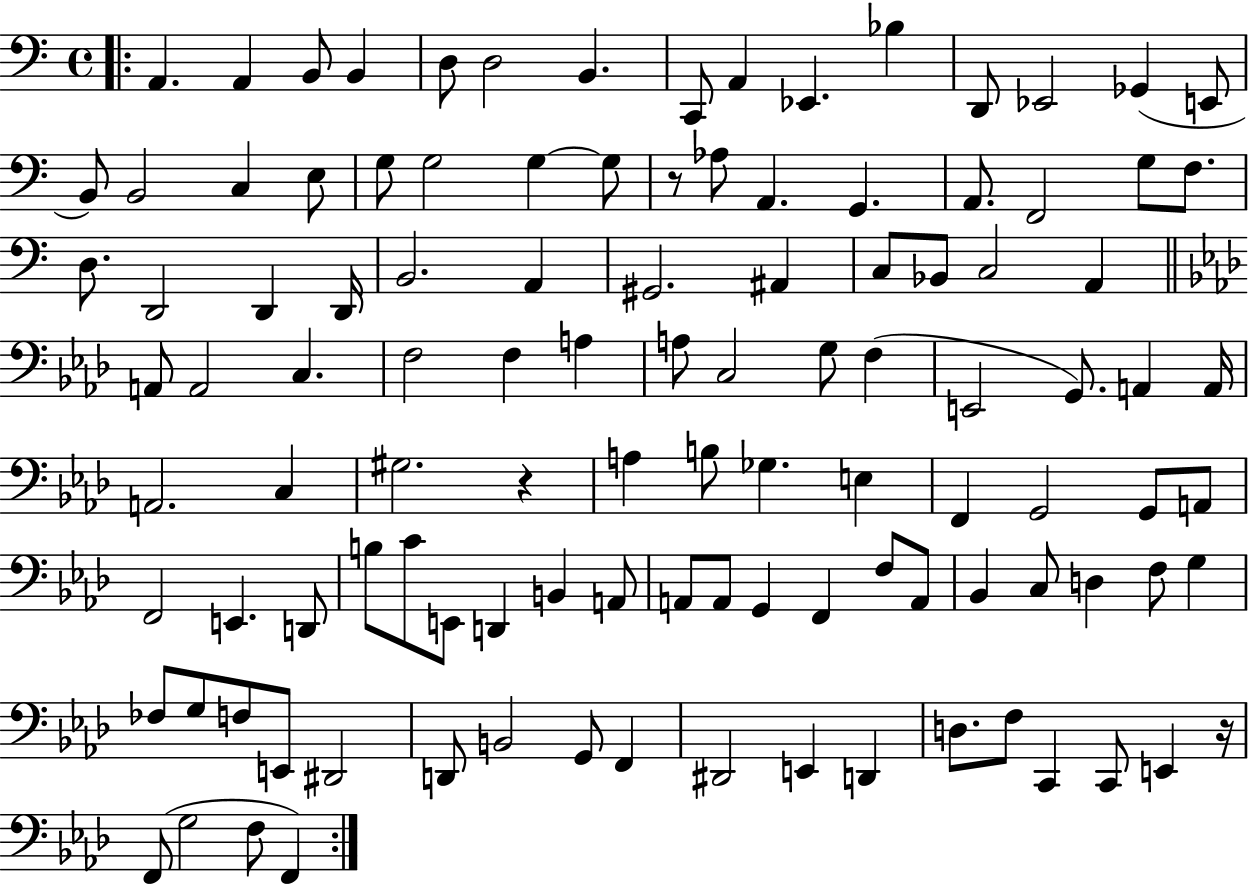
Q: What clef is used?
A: bass